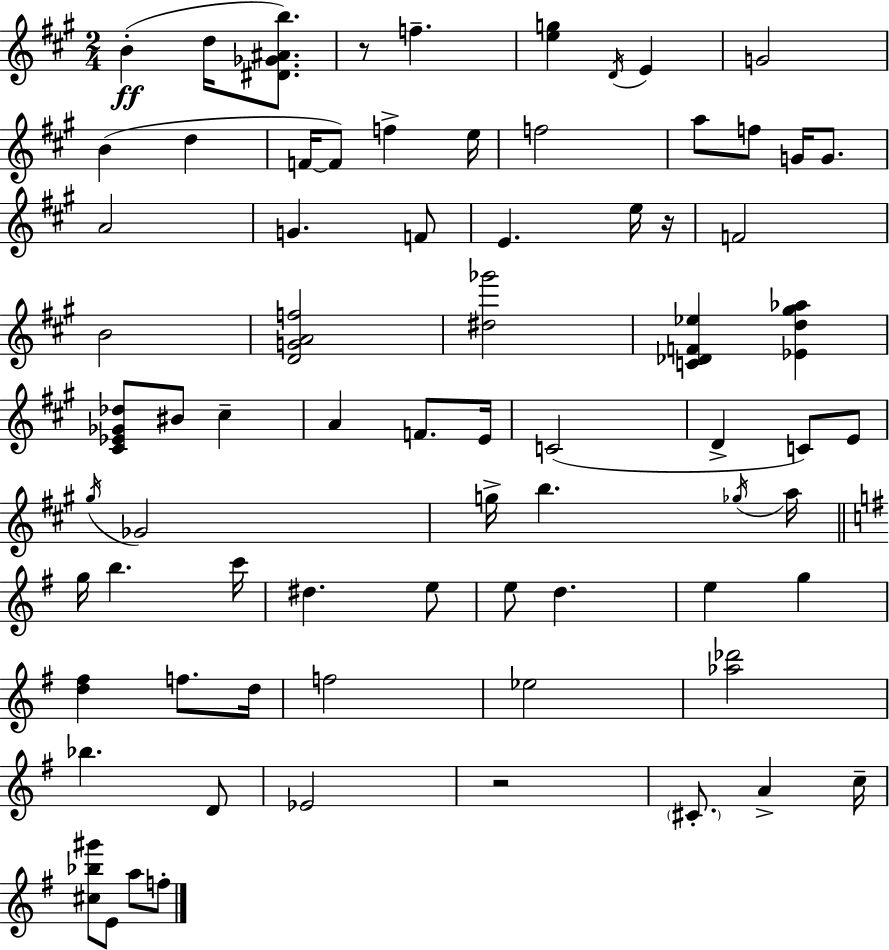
{
  \clef treble
  \numericTimeSignature
  \time 2/4
  \key a \major
  b'4-.(\ff d''16 <dis' ges' ais' b''>8.) | r8 f''4.-- | <e'' g''>4 \acciaccatura { d'16 } e'4 | g'2 | \break b'4( d''4 | f'16~ f'8) f''4-> e''16 | f''2 | a''8 f''8 g'16 g'8. | \break a'2 | g'4. f'8 | e'4. e''16 r16 | f'2 | \break b'2 | <d' g' a' f''>2 | <dis'' ges'''>2 | <c' des' f' ees''>4 <ees' d'' gis'' aes''>4 | \break <cis' ees' ges' des''>8 bis'8 cis''4-- | a'4 f'8. e'16 | c'2( | d'4-> c'8) e'8 | \break \acciaccatura { gis''16 } ges'2 | g''16-> b''4. \acciaccatura { ges''16 } a''16 | \bar "||" \break \key g \major g''16 b''4. c'''16 | dis''4. e''8 | e''8 d''4. | e''4 g''4 | \break <d'' fis''>4 f''8. d''16 | f''2 | ees''2 | <aes'' des'''>2 | \break bes''4. d'8 | ees'2 | r2 | \parenthesize cis'8.-. a'4-> c''16-- | \break <cis'' bes'' gis'''>8 e'8 a''8 f''8-. | \bar "|."
}